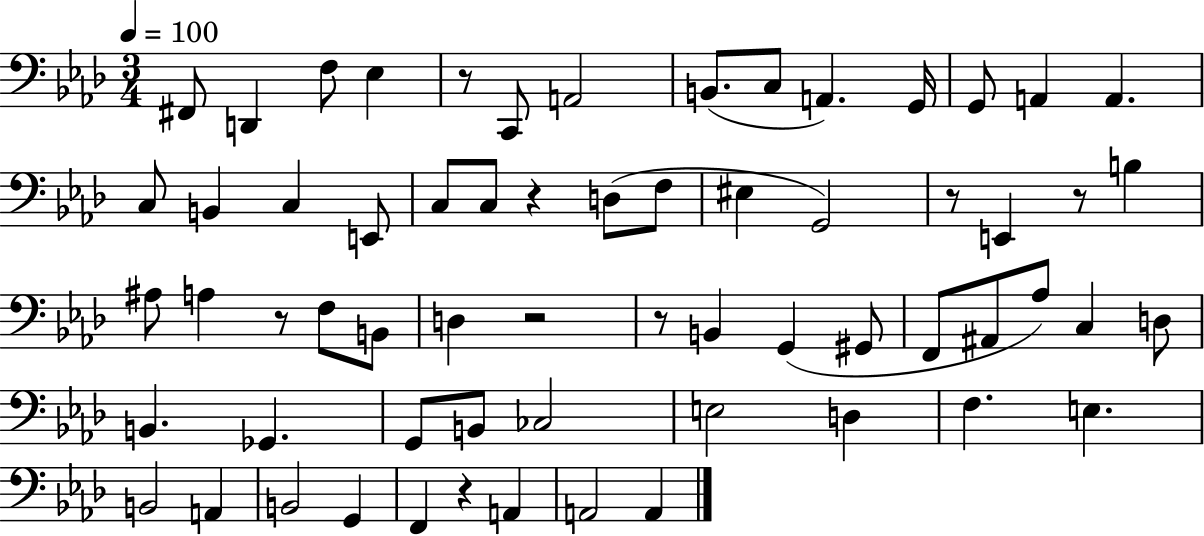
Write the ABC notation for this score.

X:1
T:
M:3/4
L:1/8
Q:1/4=100
K:Ab clef=bass
^F,, =D,,2 =F, E,2 | z C,, =A,,4 | (=B,,3/2 C, =A,,3) G,,/2 | G,, =A,,2 =A,,3 |
C, =B,,2 C,2 =E,, | C, C, z2 (=D, F, | ^E,2 G,,4) | z =E,,2 z =B,2 |
^A, =A,2 z F, =B,, | =D,2 z4 | z =B,,2 (G,,2 ^G,, | F,, ^A,, _A,) C,2 =D, |
=B,,3 _G,,3 | G,, =B,, _C,4 | =E,4 =D,2 | F,3 =E,3 |
=B,,4 =A,,2 | =B,,4 G,,2 | F,,2 z2 =A,,2 | =A,,4 =A,,2 |]